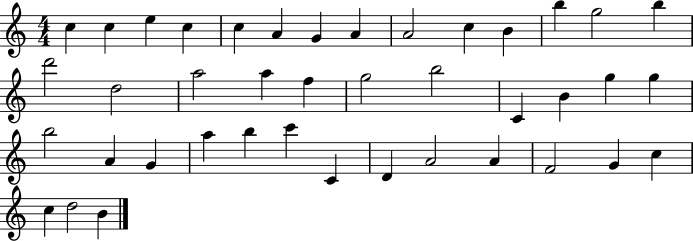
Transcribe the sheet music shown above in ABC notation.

X:1
T:
M:4/4
L:1/8
K:C
c2 c2 e2 c2 | c2 A2 G2 A2 | A4 c2 B2 | b2 g4 b2 |
d'4 d4 | a4 a2 f2 | g4 b4 | C2 B2 g2 g2 |
b4 A2 G2 | a2 b2 c'2 C2 | D2 A4 A2 | F4 G2 c2 |
c2 d4 B2 |]